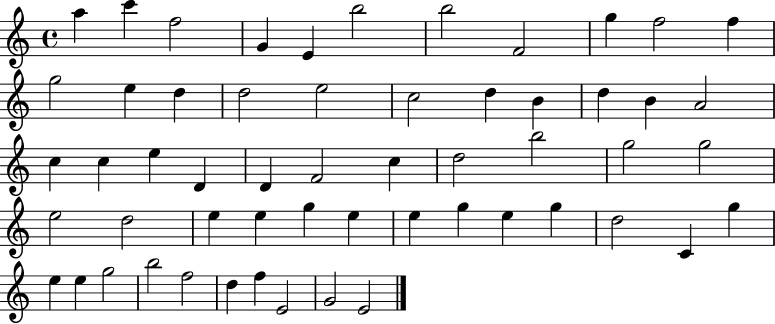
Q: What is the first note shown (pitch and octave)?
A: A5